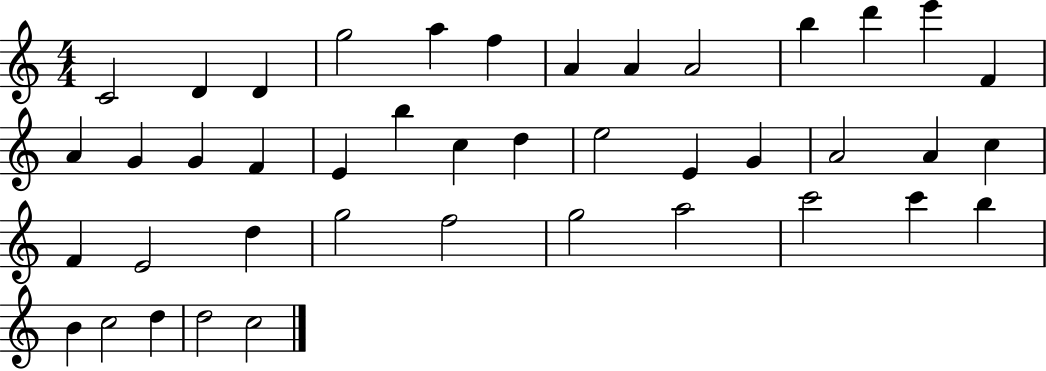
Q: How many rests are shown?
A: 0